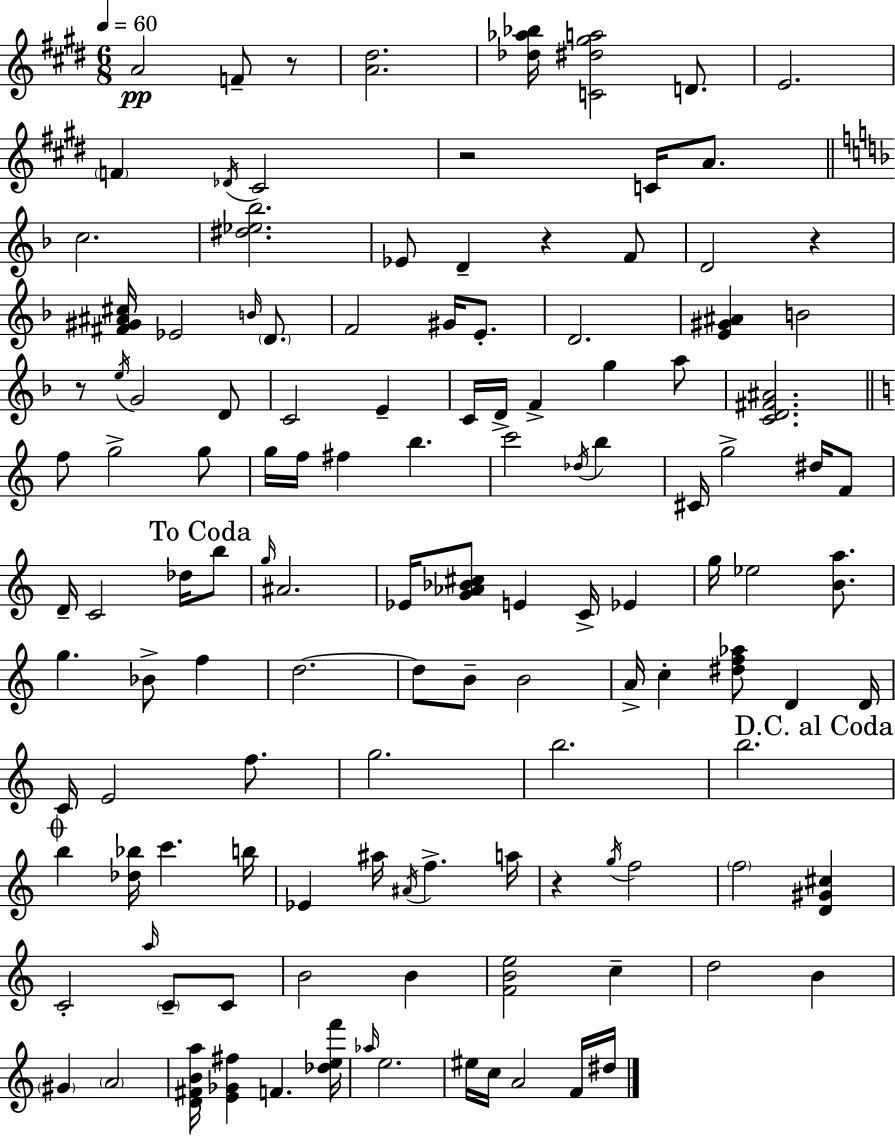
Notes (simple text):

A4/h F4/e R/e [A4,D#5]/h. [Db5,Ab5,Bb5]/s [C4,D#5,G#5,A5]/h D4/e. E4/h. F4/q {Db4/s} C#4/h R/h C4/s A4/e. C5/h. [D#5,Eb5,Bb5]/h. Eb4/e D4/q R/q F4/e D4/h R/q [F#4,G#4,A#4,C#5]/s Eb4/h {B4/s} D4/e. F4/h G#4/s E4/e. D4/h. [E4,G#4,A#4]/q B4/h R/e {E5/s} G4/h D4/e C4/h E4/q C4/s D4/s F4/q G5/q A5/e [C4,D4,F#4,A#4]/h. F5/e G5/h G5/e G5/s F5/s F#5/q B5/q. C6/h {Db5/s} B5/q C#4/s G5/h D#5/s F4/e D4/s C4/h Db5/s B5/e {G5/s} A#4/h. Eb4/s [G4,Ab4,Bb4,C#5]/e E4/q C4/s Eb4/q G5/s Eb5/h [B4,A5]/e. G5/q. Bb4/e F5/q D5/h. D5/e B4/e B4/h A4/s C5/q [D#5,F5,Ab5]/e D4/q D4/s C4/s E4/h F5/e. G5/h. B5/h. B5/h. B5/q [Db5,Bb5]/s C6/q. B5/s Eb4/q A#5/s {A#4/s} F5/q. A5/s R/q {G5/s} F5/h F5/h [D4,G#4,C#5]/q C4/h {A5/s} C4/e C4/e B4/h B4/q [F4,B4,E5]/h C5/q D5/h B4/q G#4/q A4/h [D4,F#4,B4,A5]/s [E4,Gb4,F#5]/q F4/q. [Db5,E5,F6]/s {Ab5/s} E5/h. E#5/s C5/s A4/h F4/s D#5/s